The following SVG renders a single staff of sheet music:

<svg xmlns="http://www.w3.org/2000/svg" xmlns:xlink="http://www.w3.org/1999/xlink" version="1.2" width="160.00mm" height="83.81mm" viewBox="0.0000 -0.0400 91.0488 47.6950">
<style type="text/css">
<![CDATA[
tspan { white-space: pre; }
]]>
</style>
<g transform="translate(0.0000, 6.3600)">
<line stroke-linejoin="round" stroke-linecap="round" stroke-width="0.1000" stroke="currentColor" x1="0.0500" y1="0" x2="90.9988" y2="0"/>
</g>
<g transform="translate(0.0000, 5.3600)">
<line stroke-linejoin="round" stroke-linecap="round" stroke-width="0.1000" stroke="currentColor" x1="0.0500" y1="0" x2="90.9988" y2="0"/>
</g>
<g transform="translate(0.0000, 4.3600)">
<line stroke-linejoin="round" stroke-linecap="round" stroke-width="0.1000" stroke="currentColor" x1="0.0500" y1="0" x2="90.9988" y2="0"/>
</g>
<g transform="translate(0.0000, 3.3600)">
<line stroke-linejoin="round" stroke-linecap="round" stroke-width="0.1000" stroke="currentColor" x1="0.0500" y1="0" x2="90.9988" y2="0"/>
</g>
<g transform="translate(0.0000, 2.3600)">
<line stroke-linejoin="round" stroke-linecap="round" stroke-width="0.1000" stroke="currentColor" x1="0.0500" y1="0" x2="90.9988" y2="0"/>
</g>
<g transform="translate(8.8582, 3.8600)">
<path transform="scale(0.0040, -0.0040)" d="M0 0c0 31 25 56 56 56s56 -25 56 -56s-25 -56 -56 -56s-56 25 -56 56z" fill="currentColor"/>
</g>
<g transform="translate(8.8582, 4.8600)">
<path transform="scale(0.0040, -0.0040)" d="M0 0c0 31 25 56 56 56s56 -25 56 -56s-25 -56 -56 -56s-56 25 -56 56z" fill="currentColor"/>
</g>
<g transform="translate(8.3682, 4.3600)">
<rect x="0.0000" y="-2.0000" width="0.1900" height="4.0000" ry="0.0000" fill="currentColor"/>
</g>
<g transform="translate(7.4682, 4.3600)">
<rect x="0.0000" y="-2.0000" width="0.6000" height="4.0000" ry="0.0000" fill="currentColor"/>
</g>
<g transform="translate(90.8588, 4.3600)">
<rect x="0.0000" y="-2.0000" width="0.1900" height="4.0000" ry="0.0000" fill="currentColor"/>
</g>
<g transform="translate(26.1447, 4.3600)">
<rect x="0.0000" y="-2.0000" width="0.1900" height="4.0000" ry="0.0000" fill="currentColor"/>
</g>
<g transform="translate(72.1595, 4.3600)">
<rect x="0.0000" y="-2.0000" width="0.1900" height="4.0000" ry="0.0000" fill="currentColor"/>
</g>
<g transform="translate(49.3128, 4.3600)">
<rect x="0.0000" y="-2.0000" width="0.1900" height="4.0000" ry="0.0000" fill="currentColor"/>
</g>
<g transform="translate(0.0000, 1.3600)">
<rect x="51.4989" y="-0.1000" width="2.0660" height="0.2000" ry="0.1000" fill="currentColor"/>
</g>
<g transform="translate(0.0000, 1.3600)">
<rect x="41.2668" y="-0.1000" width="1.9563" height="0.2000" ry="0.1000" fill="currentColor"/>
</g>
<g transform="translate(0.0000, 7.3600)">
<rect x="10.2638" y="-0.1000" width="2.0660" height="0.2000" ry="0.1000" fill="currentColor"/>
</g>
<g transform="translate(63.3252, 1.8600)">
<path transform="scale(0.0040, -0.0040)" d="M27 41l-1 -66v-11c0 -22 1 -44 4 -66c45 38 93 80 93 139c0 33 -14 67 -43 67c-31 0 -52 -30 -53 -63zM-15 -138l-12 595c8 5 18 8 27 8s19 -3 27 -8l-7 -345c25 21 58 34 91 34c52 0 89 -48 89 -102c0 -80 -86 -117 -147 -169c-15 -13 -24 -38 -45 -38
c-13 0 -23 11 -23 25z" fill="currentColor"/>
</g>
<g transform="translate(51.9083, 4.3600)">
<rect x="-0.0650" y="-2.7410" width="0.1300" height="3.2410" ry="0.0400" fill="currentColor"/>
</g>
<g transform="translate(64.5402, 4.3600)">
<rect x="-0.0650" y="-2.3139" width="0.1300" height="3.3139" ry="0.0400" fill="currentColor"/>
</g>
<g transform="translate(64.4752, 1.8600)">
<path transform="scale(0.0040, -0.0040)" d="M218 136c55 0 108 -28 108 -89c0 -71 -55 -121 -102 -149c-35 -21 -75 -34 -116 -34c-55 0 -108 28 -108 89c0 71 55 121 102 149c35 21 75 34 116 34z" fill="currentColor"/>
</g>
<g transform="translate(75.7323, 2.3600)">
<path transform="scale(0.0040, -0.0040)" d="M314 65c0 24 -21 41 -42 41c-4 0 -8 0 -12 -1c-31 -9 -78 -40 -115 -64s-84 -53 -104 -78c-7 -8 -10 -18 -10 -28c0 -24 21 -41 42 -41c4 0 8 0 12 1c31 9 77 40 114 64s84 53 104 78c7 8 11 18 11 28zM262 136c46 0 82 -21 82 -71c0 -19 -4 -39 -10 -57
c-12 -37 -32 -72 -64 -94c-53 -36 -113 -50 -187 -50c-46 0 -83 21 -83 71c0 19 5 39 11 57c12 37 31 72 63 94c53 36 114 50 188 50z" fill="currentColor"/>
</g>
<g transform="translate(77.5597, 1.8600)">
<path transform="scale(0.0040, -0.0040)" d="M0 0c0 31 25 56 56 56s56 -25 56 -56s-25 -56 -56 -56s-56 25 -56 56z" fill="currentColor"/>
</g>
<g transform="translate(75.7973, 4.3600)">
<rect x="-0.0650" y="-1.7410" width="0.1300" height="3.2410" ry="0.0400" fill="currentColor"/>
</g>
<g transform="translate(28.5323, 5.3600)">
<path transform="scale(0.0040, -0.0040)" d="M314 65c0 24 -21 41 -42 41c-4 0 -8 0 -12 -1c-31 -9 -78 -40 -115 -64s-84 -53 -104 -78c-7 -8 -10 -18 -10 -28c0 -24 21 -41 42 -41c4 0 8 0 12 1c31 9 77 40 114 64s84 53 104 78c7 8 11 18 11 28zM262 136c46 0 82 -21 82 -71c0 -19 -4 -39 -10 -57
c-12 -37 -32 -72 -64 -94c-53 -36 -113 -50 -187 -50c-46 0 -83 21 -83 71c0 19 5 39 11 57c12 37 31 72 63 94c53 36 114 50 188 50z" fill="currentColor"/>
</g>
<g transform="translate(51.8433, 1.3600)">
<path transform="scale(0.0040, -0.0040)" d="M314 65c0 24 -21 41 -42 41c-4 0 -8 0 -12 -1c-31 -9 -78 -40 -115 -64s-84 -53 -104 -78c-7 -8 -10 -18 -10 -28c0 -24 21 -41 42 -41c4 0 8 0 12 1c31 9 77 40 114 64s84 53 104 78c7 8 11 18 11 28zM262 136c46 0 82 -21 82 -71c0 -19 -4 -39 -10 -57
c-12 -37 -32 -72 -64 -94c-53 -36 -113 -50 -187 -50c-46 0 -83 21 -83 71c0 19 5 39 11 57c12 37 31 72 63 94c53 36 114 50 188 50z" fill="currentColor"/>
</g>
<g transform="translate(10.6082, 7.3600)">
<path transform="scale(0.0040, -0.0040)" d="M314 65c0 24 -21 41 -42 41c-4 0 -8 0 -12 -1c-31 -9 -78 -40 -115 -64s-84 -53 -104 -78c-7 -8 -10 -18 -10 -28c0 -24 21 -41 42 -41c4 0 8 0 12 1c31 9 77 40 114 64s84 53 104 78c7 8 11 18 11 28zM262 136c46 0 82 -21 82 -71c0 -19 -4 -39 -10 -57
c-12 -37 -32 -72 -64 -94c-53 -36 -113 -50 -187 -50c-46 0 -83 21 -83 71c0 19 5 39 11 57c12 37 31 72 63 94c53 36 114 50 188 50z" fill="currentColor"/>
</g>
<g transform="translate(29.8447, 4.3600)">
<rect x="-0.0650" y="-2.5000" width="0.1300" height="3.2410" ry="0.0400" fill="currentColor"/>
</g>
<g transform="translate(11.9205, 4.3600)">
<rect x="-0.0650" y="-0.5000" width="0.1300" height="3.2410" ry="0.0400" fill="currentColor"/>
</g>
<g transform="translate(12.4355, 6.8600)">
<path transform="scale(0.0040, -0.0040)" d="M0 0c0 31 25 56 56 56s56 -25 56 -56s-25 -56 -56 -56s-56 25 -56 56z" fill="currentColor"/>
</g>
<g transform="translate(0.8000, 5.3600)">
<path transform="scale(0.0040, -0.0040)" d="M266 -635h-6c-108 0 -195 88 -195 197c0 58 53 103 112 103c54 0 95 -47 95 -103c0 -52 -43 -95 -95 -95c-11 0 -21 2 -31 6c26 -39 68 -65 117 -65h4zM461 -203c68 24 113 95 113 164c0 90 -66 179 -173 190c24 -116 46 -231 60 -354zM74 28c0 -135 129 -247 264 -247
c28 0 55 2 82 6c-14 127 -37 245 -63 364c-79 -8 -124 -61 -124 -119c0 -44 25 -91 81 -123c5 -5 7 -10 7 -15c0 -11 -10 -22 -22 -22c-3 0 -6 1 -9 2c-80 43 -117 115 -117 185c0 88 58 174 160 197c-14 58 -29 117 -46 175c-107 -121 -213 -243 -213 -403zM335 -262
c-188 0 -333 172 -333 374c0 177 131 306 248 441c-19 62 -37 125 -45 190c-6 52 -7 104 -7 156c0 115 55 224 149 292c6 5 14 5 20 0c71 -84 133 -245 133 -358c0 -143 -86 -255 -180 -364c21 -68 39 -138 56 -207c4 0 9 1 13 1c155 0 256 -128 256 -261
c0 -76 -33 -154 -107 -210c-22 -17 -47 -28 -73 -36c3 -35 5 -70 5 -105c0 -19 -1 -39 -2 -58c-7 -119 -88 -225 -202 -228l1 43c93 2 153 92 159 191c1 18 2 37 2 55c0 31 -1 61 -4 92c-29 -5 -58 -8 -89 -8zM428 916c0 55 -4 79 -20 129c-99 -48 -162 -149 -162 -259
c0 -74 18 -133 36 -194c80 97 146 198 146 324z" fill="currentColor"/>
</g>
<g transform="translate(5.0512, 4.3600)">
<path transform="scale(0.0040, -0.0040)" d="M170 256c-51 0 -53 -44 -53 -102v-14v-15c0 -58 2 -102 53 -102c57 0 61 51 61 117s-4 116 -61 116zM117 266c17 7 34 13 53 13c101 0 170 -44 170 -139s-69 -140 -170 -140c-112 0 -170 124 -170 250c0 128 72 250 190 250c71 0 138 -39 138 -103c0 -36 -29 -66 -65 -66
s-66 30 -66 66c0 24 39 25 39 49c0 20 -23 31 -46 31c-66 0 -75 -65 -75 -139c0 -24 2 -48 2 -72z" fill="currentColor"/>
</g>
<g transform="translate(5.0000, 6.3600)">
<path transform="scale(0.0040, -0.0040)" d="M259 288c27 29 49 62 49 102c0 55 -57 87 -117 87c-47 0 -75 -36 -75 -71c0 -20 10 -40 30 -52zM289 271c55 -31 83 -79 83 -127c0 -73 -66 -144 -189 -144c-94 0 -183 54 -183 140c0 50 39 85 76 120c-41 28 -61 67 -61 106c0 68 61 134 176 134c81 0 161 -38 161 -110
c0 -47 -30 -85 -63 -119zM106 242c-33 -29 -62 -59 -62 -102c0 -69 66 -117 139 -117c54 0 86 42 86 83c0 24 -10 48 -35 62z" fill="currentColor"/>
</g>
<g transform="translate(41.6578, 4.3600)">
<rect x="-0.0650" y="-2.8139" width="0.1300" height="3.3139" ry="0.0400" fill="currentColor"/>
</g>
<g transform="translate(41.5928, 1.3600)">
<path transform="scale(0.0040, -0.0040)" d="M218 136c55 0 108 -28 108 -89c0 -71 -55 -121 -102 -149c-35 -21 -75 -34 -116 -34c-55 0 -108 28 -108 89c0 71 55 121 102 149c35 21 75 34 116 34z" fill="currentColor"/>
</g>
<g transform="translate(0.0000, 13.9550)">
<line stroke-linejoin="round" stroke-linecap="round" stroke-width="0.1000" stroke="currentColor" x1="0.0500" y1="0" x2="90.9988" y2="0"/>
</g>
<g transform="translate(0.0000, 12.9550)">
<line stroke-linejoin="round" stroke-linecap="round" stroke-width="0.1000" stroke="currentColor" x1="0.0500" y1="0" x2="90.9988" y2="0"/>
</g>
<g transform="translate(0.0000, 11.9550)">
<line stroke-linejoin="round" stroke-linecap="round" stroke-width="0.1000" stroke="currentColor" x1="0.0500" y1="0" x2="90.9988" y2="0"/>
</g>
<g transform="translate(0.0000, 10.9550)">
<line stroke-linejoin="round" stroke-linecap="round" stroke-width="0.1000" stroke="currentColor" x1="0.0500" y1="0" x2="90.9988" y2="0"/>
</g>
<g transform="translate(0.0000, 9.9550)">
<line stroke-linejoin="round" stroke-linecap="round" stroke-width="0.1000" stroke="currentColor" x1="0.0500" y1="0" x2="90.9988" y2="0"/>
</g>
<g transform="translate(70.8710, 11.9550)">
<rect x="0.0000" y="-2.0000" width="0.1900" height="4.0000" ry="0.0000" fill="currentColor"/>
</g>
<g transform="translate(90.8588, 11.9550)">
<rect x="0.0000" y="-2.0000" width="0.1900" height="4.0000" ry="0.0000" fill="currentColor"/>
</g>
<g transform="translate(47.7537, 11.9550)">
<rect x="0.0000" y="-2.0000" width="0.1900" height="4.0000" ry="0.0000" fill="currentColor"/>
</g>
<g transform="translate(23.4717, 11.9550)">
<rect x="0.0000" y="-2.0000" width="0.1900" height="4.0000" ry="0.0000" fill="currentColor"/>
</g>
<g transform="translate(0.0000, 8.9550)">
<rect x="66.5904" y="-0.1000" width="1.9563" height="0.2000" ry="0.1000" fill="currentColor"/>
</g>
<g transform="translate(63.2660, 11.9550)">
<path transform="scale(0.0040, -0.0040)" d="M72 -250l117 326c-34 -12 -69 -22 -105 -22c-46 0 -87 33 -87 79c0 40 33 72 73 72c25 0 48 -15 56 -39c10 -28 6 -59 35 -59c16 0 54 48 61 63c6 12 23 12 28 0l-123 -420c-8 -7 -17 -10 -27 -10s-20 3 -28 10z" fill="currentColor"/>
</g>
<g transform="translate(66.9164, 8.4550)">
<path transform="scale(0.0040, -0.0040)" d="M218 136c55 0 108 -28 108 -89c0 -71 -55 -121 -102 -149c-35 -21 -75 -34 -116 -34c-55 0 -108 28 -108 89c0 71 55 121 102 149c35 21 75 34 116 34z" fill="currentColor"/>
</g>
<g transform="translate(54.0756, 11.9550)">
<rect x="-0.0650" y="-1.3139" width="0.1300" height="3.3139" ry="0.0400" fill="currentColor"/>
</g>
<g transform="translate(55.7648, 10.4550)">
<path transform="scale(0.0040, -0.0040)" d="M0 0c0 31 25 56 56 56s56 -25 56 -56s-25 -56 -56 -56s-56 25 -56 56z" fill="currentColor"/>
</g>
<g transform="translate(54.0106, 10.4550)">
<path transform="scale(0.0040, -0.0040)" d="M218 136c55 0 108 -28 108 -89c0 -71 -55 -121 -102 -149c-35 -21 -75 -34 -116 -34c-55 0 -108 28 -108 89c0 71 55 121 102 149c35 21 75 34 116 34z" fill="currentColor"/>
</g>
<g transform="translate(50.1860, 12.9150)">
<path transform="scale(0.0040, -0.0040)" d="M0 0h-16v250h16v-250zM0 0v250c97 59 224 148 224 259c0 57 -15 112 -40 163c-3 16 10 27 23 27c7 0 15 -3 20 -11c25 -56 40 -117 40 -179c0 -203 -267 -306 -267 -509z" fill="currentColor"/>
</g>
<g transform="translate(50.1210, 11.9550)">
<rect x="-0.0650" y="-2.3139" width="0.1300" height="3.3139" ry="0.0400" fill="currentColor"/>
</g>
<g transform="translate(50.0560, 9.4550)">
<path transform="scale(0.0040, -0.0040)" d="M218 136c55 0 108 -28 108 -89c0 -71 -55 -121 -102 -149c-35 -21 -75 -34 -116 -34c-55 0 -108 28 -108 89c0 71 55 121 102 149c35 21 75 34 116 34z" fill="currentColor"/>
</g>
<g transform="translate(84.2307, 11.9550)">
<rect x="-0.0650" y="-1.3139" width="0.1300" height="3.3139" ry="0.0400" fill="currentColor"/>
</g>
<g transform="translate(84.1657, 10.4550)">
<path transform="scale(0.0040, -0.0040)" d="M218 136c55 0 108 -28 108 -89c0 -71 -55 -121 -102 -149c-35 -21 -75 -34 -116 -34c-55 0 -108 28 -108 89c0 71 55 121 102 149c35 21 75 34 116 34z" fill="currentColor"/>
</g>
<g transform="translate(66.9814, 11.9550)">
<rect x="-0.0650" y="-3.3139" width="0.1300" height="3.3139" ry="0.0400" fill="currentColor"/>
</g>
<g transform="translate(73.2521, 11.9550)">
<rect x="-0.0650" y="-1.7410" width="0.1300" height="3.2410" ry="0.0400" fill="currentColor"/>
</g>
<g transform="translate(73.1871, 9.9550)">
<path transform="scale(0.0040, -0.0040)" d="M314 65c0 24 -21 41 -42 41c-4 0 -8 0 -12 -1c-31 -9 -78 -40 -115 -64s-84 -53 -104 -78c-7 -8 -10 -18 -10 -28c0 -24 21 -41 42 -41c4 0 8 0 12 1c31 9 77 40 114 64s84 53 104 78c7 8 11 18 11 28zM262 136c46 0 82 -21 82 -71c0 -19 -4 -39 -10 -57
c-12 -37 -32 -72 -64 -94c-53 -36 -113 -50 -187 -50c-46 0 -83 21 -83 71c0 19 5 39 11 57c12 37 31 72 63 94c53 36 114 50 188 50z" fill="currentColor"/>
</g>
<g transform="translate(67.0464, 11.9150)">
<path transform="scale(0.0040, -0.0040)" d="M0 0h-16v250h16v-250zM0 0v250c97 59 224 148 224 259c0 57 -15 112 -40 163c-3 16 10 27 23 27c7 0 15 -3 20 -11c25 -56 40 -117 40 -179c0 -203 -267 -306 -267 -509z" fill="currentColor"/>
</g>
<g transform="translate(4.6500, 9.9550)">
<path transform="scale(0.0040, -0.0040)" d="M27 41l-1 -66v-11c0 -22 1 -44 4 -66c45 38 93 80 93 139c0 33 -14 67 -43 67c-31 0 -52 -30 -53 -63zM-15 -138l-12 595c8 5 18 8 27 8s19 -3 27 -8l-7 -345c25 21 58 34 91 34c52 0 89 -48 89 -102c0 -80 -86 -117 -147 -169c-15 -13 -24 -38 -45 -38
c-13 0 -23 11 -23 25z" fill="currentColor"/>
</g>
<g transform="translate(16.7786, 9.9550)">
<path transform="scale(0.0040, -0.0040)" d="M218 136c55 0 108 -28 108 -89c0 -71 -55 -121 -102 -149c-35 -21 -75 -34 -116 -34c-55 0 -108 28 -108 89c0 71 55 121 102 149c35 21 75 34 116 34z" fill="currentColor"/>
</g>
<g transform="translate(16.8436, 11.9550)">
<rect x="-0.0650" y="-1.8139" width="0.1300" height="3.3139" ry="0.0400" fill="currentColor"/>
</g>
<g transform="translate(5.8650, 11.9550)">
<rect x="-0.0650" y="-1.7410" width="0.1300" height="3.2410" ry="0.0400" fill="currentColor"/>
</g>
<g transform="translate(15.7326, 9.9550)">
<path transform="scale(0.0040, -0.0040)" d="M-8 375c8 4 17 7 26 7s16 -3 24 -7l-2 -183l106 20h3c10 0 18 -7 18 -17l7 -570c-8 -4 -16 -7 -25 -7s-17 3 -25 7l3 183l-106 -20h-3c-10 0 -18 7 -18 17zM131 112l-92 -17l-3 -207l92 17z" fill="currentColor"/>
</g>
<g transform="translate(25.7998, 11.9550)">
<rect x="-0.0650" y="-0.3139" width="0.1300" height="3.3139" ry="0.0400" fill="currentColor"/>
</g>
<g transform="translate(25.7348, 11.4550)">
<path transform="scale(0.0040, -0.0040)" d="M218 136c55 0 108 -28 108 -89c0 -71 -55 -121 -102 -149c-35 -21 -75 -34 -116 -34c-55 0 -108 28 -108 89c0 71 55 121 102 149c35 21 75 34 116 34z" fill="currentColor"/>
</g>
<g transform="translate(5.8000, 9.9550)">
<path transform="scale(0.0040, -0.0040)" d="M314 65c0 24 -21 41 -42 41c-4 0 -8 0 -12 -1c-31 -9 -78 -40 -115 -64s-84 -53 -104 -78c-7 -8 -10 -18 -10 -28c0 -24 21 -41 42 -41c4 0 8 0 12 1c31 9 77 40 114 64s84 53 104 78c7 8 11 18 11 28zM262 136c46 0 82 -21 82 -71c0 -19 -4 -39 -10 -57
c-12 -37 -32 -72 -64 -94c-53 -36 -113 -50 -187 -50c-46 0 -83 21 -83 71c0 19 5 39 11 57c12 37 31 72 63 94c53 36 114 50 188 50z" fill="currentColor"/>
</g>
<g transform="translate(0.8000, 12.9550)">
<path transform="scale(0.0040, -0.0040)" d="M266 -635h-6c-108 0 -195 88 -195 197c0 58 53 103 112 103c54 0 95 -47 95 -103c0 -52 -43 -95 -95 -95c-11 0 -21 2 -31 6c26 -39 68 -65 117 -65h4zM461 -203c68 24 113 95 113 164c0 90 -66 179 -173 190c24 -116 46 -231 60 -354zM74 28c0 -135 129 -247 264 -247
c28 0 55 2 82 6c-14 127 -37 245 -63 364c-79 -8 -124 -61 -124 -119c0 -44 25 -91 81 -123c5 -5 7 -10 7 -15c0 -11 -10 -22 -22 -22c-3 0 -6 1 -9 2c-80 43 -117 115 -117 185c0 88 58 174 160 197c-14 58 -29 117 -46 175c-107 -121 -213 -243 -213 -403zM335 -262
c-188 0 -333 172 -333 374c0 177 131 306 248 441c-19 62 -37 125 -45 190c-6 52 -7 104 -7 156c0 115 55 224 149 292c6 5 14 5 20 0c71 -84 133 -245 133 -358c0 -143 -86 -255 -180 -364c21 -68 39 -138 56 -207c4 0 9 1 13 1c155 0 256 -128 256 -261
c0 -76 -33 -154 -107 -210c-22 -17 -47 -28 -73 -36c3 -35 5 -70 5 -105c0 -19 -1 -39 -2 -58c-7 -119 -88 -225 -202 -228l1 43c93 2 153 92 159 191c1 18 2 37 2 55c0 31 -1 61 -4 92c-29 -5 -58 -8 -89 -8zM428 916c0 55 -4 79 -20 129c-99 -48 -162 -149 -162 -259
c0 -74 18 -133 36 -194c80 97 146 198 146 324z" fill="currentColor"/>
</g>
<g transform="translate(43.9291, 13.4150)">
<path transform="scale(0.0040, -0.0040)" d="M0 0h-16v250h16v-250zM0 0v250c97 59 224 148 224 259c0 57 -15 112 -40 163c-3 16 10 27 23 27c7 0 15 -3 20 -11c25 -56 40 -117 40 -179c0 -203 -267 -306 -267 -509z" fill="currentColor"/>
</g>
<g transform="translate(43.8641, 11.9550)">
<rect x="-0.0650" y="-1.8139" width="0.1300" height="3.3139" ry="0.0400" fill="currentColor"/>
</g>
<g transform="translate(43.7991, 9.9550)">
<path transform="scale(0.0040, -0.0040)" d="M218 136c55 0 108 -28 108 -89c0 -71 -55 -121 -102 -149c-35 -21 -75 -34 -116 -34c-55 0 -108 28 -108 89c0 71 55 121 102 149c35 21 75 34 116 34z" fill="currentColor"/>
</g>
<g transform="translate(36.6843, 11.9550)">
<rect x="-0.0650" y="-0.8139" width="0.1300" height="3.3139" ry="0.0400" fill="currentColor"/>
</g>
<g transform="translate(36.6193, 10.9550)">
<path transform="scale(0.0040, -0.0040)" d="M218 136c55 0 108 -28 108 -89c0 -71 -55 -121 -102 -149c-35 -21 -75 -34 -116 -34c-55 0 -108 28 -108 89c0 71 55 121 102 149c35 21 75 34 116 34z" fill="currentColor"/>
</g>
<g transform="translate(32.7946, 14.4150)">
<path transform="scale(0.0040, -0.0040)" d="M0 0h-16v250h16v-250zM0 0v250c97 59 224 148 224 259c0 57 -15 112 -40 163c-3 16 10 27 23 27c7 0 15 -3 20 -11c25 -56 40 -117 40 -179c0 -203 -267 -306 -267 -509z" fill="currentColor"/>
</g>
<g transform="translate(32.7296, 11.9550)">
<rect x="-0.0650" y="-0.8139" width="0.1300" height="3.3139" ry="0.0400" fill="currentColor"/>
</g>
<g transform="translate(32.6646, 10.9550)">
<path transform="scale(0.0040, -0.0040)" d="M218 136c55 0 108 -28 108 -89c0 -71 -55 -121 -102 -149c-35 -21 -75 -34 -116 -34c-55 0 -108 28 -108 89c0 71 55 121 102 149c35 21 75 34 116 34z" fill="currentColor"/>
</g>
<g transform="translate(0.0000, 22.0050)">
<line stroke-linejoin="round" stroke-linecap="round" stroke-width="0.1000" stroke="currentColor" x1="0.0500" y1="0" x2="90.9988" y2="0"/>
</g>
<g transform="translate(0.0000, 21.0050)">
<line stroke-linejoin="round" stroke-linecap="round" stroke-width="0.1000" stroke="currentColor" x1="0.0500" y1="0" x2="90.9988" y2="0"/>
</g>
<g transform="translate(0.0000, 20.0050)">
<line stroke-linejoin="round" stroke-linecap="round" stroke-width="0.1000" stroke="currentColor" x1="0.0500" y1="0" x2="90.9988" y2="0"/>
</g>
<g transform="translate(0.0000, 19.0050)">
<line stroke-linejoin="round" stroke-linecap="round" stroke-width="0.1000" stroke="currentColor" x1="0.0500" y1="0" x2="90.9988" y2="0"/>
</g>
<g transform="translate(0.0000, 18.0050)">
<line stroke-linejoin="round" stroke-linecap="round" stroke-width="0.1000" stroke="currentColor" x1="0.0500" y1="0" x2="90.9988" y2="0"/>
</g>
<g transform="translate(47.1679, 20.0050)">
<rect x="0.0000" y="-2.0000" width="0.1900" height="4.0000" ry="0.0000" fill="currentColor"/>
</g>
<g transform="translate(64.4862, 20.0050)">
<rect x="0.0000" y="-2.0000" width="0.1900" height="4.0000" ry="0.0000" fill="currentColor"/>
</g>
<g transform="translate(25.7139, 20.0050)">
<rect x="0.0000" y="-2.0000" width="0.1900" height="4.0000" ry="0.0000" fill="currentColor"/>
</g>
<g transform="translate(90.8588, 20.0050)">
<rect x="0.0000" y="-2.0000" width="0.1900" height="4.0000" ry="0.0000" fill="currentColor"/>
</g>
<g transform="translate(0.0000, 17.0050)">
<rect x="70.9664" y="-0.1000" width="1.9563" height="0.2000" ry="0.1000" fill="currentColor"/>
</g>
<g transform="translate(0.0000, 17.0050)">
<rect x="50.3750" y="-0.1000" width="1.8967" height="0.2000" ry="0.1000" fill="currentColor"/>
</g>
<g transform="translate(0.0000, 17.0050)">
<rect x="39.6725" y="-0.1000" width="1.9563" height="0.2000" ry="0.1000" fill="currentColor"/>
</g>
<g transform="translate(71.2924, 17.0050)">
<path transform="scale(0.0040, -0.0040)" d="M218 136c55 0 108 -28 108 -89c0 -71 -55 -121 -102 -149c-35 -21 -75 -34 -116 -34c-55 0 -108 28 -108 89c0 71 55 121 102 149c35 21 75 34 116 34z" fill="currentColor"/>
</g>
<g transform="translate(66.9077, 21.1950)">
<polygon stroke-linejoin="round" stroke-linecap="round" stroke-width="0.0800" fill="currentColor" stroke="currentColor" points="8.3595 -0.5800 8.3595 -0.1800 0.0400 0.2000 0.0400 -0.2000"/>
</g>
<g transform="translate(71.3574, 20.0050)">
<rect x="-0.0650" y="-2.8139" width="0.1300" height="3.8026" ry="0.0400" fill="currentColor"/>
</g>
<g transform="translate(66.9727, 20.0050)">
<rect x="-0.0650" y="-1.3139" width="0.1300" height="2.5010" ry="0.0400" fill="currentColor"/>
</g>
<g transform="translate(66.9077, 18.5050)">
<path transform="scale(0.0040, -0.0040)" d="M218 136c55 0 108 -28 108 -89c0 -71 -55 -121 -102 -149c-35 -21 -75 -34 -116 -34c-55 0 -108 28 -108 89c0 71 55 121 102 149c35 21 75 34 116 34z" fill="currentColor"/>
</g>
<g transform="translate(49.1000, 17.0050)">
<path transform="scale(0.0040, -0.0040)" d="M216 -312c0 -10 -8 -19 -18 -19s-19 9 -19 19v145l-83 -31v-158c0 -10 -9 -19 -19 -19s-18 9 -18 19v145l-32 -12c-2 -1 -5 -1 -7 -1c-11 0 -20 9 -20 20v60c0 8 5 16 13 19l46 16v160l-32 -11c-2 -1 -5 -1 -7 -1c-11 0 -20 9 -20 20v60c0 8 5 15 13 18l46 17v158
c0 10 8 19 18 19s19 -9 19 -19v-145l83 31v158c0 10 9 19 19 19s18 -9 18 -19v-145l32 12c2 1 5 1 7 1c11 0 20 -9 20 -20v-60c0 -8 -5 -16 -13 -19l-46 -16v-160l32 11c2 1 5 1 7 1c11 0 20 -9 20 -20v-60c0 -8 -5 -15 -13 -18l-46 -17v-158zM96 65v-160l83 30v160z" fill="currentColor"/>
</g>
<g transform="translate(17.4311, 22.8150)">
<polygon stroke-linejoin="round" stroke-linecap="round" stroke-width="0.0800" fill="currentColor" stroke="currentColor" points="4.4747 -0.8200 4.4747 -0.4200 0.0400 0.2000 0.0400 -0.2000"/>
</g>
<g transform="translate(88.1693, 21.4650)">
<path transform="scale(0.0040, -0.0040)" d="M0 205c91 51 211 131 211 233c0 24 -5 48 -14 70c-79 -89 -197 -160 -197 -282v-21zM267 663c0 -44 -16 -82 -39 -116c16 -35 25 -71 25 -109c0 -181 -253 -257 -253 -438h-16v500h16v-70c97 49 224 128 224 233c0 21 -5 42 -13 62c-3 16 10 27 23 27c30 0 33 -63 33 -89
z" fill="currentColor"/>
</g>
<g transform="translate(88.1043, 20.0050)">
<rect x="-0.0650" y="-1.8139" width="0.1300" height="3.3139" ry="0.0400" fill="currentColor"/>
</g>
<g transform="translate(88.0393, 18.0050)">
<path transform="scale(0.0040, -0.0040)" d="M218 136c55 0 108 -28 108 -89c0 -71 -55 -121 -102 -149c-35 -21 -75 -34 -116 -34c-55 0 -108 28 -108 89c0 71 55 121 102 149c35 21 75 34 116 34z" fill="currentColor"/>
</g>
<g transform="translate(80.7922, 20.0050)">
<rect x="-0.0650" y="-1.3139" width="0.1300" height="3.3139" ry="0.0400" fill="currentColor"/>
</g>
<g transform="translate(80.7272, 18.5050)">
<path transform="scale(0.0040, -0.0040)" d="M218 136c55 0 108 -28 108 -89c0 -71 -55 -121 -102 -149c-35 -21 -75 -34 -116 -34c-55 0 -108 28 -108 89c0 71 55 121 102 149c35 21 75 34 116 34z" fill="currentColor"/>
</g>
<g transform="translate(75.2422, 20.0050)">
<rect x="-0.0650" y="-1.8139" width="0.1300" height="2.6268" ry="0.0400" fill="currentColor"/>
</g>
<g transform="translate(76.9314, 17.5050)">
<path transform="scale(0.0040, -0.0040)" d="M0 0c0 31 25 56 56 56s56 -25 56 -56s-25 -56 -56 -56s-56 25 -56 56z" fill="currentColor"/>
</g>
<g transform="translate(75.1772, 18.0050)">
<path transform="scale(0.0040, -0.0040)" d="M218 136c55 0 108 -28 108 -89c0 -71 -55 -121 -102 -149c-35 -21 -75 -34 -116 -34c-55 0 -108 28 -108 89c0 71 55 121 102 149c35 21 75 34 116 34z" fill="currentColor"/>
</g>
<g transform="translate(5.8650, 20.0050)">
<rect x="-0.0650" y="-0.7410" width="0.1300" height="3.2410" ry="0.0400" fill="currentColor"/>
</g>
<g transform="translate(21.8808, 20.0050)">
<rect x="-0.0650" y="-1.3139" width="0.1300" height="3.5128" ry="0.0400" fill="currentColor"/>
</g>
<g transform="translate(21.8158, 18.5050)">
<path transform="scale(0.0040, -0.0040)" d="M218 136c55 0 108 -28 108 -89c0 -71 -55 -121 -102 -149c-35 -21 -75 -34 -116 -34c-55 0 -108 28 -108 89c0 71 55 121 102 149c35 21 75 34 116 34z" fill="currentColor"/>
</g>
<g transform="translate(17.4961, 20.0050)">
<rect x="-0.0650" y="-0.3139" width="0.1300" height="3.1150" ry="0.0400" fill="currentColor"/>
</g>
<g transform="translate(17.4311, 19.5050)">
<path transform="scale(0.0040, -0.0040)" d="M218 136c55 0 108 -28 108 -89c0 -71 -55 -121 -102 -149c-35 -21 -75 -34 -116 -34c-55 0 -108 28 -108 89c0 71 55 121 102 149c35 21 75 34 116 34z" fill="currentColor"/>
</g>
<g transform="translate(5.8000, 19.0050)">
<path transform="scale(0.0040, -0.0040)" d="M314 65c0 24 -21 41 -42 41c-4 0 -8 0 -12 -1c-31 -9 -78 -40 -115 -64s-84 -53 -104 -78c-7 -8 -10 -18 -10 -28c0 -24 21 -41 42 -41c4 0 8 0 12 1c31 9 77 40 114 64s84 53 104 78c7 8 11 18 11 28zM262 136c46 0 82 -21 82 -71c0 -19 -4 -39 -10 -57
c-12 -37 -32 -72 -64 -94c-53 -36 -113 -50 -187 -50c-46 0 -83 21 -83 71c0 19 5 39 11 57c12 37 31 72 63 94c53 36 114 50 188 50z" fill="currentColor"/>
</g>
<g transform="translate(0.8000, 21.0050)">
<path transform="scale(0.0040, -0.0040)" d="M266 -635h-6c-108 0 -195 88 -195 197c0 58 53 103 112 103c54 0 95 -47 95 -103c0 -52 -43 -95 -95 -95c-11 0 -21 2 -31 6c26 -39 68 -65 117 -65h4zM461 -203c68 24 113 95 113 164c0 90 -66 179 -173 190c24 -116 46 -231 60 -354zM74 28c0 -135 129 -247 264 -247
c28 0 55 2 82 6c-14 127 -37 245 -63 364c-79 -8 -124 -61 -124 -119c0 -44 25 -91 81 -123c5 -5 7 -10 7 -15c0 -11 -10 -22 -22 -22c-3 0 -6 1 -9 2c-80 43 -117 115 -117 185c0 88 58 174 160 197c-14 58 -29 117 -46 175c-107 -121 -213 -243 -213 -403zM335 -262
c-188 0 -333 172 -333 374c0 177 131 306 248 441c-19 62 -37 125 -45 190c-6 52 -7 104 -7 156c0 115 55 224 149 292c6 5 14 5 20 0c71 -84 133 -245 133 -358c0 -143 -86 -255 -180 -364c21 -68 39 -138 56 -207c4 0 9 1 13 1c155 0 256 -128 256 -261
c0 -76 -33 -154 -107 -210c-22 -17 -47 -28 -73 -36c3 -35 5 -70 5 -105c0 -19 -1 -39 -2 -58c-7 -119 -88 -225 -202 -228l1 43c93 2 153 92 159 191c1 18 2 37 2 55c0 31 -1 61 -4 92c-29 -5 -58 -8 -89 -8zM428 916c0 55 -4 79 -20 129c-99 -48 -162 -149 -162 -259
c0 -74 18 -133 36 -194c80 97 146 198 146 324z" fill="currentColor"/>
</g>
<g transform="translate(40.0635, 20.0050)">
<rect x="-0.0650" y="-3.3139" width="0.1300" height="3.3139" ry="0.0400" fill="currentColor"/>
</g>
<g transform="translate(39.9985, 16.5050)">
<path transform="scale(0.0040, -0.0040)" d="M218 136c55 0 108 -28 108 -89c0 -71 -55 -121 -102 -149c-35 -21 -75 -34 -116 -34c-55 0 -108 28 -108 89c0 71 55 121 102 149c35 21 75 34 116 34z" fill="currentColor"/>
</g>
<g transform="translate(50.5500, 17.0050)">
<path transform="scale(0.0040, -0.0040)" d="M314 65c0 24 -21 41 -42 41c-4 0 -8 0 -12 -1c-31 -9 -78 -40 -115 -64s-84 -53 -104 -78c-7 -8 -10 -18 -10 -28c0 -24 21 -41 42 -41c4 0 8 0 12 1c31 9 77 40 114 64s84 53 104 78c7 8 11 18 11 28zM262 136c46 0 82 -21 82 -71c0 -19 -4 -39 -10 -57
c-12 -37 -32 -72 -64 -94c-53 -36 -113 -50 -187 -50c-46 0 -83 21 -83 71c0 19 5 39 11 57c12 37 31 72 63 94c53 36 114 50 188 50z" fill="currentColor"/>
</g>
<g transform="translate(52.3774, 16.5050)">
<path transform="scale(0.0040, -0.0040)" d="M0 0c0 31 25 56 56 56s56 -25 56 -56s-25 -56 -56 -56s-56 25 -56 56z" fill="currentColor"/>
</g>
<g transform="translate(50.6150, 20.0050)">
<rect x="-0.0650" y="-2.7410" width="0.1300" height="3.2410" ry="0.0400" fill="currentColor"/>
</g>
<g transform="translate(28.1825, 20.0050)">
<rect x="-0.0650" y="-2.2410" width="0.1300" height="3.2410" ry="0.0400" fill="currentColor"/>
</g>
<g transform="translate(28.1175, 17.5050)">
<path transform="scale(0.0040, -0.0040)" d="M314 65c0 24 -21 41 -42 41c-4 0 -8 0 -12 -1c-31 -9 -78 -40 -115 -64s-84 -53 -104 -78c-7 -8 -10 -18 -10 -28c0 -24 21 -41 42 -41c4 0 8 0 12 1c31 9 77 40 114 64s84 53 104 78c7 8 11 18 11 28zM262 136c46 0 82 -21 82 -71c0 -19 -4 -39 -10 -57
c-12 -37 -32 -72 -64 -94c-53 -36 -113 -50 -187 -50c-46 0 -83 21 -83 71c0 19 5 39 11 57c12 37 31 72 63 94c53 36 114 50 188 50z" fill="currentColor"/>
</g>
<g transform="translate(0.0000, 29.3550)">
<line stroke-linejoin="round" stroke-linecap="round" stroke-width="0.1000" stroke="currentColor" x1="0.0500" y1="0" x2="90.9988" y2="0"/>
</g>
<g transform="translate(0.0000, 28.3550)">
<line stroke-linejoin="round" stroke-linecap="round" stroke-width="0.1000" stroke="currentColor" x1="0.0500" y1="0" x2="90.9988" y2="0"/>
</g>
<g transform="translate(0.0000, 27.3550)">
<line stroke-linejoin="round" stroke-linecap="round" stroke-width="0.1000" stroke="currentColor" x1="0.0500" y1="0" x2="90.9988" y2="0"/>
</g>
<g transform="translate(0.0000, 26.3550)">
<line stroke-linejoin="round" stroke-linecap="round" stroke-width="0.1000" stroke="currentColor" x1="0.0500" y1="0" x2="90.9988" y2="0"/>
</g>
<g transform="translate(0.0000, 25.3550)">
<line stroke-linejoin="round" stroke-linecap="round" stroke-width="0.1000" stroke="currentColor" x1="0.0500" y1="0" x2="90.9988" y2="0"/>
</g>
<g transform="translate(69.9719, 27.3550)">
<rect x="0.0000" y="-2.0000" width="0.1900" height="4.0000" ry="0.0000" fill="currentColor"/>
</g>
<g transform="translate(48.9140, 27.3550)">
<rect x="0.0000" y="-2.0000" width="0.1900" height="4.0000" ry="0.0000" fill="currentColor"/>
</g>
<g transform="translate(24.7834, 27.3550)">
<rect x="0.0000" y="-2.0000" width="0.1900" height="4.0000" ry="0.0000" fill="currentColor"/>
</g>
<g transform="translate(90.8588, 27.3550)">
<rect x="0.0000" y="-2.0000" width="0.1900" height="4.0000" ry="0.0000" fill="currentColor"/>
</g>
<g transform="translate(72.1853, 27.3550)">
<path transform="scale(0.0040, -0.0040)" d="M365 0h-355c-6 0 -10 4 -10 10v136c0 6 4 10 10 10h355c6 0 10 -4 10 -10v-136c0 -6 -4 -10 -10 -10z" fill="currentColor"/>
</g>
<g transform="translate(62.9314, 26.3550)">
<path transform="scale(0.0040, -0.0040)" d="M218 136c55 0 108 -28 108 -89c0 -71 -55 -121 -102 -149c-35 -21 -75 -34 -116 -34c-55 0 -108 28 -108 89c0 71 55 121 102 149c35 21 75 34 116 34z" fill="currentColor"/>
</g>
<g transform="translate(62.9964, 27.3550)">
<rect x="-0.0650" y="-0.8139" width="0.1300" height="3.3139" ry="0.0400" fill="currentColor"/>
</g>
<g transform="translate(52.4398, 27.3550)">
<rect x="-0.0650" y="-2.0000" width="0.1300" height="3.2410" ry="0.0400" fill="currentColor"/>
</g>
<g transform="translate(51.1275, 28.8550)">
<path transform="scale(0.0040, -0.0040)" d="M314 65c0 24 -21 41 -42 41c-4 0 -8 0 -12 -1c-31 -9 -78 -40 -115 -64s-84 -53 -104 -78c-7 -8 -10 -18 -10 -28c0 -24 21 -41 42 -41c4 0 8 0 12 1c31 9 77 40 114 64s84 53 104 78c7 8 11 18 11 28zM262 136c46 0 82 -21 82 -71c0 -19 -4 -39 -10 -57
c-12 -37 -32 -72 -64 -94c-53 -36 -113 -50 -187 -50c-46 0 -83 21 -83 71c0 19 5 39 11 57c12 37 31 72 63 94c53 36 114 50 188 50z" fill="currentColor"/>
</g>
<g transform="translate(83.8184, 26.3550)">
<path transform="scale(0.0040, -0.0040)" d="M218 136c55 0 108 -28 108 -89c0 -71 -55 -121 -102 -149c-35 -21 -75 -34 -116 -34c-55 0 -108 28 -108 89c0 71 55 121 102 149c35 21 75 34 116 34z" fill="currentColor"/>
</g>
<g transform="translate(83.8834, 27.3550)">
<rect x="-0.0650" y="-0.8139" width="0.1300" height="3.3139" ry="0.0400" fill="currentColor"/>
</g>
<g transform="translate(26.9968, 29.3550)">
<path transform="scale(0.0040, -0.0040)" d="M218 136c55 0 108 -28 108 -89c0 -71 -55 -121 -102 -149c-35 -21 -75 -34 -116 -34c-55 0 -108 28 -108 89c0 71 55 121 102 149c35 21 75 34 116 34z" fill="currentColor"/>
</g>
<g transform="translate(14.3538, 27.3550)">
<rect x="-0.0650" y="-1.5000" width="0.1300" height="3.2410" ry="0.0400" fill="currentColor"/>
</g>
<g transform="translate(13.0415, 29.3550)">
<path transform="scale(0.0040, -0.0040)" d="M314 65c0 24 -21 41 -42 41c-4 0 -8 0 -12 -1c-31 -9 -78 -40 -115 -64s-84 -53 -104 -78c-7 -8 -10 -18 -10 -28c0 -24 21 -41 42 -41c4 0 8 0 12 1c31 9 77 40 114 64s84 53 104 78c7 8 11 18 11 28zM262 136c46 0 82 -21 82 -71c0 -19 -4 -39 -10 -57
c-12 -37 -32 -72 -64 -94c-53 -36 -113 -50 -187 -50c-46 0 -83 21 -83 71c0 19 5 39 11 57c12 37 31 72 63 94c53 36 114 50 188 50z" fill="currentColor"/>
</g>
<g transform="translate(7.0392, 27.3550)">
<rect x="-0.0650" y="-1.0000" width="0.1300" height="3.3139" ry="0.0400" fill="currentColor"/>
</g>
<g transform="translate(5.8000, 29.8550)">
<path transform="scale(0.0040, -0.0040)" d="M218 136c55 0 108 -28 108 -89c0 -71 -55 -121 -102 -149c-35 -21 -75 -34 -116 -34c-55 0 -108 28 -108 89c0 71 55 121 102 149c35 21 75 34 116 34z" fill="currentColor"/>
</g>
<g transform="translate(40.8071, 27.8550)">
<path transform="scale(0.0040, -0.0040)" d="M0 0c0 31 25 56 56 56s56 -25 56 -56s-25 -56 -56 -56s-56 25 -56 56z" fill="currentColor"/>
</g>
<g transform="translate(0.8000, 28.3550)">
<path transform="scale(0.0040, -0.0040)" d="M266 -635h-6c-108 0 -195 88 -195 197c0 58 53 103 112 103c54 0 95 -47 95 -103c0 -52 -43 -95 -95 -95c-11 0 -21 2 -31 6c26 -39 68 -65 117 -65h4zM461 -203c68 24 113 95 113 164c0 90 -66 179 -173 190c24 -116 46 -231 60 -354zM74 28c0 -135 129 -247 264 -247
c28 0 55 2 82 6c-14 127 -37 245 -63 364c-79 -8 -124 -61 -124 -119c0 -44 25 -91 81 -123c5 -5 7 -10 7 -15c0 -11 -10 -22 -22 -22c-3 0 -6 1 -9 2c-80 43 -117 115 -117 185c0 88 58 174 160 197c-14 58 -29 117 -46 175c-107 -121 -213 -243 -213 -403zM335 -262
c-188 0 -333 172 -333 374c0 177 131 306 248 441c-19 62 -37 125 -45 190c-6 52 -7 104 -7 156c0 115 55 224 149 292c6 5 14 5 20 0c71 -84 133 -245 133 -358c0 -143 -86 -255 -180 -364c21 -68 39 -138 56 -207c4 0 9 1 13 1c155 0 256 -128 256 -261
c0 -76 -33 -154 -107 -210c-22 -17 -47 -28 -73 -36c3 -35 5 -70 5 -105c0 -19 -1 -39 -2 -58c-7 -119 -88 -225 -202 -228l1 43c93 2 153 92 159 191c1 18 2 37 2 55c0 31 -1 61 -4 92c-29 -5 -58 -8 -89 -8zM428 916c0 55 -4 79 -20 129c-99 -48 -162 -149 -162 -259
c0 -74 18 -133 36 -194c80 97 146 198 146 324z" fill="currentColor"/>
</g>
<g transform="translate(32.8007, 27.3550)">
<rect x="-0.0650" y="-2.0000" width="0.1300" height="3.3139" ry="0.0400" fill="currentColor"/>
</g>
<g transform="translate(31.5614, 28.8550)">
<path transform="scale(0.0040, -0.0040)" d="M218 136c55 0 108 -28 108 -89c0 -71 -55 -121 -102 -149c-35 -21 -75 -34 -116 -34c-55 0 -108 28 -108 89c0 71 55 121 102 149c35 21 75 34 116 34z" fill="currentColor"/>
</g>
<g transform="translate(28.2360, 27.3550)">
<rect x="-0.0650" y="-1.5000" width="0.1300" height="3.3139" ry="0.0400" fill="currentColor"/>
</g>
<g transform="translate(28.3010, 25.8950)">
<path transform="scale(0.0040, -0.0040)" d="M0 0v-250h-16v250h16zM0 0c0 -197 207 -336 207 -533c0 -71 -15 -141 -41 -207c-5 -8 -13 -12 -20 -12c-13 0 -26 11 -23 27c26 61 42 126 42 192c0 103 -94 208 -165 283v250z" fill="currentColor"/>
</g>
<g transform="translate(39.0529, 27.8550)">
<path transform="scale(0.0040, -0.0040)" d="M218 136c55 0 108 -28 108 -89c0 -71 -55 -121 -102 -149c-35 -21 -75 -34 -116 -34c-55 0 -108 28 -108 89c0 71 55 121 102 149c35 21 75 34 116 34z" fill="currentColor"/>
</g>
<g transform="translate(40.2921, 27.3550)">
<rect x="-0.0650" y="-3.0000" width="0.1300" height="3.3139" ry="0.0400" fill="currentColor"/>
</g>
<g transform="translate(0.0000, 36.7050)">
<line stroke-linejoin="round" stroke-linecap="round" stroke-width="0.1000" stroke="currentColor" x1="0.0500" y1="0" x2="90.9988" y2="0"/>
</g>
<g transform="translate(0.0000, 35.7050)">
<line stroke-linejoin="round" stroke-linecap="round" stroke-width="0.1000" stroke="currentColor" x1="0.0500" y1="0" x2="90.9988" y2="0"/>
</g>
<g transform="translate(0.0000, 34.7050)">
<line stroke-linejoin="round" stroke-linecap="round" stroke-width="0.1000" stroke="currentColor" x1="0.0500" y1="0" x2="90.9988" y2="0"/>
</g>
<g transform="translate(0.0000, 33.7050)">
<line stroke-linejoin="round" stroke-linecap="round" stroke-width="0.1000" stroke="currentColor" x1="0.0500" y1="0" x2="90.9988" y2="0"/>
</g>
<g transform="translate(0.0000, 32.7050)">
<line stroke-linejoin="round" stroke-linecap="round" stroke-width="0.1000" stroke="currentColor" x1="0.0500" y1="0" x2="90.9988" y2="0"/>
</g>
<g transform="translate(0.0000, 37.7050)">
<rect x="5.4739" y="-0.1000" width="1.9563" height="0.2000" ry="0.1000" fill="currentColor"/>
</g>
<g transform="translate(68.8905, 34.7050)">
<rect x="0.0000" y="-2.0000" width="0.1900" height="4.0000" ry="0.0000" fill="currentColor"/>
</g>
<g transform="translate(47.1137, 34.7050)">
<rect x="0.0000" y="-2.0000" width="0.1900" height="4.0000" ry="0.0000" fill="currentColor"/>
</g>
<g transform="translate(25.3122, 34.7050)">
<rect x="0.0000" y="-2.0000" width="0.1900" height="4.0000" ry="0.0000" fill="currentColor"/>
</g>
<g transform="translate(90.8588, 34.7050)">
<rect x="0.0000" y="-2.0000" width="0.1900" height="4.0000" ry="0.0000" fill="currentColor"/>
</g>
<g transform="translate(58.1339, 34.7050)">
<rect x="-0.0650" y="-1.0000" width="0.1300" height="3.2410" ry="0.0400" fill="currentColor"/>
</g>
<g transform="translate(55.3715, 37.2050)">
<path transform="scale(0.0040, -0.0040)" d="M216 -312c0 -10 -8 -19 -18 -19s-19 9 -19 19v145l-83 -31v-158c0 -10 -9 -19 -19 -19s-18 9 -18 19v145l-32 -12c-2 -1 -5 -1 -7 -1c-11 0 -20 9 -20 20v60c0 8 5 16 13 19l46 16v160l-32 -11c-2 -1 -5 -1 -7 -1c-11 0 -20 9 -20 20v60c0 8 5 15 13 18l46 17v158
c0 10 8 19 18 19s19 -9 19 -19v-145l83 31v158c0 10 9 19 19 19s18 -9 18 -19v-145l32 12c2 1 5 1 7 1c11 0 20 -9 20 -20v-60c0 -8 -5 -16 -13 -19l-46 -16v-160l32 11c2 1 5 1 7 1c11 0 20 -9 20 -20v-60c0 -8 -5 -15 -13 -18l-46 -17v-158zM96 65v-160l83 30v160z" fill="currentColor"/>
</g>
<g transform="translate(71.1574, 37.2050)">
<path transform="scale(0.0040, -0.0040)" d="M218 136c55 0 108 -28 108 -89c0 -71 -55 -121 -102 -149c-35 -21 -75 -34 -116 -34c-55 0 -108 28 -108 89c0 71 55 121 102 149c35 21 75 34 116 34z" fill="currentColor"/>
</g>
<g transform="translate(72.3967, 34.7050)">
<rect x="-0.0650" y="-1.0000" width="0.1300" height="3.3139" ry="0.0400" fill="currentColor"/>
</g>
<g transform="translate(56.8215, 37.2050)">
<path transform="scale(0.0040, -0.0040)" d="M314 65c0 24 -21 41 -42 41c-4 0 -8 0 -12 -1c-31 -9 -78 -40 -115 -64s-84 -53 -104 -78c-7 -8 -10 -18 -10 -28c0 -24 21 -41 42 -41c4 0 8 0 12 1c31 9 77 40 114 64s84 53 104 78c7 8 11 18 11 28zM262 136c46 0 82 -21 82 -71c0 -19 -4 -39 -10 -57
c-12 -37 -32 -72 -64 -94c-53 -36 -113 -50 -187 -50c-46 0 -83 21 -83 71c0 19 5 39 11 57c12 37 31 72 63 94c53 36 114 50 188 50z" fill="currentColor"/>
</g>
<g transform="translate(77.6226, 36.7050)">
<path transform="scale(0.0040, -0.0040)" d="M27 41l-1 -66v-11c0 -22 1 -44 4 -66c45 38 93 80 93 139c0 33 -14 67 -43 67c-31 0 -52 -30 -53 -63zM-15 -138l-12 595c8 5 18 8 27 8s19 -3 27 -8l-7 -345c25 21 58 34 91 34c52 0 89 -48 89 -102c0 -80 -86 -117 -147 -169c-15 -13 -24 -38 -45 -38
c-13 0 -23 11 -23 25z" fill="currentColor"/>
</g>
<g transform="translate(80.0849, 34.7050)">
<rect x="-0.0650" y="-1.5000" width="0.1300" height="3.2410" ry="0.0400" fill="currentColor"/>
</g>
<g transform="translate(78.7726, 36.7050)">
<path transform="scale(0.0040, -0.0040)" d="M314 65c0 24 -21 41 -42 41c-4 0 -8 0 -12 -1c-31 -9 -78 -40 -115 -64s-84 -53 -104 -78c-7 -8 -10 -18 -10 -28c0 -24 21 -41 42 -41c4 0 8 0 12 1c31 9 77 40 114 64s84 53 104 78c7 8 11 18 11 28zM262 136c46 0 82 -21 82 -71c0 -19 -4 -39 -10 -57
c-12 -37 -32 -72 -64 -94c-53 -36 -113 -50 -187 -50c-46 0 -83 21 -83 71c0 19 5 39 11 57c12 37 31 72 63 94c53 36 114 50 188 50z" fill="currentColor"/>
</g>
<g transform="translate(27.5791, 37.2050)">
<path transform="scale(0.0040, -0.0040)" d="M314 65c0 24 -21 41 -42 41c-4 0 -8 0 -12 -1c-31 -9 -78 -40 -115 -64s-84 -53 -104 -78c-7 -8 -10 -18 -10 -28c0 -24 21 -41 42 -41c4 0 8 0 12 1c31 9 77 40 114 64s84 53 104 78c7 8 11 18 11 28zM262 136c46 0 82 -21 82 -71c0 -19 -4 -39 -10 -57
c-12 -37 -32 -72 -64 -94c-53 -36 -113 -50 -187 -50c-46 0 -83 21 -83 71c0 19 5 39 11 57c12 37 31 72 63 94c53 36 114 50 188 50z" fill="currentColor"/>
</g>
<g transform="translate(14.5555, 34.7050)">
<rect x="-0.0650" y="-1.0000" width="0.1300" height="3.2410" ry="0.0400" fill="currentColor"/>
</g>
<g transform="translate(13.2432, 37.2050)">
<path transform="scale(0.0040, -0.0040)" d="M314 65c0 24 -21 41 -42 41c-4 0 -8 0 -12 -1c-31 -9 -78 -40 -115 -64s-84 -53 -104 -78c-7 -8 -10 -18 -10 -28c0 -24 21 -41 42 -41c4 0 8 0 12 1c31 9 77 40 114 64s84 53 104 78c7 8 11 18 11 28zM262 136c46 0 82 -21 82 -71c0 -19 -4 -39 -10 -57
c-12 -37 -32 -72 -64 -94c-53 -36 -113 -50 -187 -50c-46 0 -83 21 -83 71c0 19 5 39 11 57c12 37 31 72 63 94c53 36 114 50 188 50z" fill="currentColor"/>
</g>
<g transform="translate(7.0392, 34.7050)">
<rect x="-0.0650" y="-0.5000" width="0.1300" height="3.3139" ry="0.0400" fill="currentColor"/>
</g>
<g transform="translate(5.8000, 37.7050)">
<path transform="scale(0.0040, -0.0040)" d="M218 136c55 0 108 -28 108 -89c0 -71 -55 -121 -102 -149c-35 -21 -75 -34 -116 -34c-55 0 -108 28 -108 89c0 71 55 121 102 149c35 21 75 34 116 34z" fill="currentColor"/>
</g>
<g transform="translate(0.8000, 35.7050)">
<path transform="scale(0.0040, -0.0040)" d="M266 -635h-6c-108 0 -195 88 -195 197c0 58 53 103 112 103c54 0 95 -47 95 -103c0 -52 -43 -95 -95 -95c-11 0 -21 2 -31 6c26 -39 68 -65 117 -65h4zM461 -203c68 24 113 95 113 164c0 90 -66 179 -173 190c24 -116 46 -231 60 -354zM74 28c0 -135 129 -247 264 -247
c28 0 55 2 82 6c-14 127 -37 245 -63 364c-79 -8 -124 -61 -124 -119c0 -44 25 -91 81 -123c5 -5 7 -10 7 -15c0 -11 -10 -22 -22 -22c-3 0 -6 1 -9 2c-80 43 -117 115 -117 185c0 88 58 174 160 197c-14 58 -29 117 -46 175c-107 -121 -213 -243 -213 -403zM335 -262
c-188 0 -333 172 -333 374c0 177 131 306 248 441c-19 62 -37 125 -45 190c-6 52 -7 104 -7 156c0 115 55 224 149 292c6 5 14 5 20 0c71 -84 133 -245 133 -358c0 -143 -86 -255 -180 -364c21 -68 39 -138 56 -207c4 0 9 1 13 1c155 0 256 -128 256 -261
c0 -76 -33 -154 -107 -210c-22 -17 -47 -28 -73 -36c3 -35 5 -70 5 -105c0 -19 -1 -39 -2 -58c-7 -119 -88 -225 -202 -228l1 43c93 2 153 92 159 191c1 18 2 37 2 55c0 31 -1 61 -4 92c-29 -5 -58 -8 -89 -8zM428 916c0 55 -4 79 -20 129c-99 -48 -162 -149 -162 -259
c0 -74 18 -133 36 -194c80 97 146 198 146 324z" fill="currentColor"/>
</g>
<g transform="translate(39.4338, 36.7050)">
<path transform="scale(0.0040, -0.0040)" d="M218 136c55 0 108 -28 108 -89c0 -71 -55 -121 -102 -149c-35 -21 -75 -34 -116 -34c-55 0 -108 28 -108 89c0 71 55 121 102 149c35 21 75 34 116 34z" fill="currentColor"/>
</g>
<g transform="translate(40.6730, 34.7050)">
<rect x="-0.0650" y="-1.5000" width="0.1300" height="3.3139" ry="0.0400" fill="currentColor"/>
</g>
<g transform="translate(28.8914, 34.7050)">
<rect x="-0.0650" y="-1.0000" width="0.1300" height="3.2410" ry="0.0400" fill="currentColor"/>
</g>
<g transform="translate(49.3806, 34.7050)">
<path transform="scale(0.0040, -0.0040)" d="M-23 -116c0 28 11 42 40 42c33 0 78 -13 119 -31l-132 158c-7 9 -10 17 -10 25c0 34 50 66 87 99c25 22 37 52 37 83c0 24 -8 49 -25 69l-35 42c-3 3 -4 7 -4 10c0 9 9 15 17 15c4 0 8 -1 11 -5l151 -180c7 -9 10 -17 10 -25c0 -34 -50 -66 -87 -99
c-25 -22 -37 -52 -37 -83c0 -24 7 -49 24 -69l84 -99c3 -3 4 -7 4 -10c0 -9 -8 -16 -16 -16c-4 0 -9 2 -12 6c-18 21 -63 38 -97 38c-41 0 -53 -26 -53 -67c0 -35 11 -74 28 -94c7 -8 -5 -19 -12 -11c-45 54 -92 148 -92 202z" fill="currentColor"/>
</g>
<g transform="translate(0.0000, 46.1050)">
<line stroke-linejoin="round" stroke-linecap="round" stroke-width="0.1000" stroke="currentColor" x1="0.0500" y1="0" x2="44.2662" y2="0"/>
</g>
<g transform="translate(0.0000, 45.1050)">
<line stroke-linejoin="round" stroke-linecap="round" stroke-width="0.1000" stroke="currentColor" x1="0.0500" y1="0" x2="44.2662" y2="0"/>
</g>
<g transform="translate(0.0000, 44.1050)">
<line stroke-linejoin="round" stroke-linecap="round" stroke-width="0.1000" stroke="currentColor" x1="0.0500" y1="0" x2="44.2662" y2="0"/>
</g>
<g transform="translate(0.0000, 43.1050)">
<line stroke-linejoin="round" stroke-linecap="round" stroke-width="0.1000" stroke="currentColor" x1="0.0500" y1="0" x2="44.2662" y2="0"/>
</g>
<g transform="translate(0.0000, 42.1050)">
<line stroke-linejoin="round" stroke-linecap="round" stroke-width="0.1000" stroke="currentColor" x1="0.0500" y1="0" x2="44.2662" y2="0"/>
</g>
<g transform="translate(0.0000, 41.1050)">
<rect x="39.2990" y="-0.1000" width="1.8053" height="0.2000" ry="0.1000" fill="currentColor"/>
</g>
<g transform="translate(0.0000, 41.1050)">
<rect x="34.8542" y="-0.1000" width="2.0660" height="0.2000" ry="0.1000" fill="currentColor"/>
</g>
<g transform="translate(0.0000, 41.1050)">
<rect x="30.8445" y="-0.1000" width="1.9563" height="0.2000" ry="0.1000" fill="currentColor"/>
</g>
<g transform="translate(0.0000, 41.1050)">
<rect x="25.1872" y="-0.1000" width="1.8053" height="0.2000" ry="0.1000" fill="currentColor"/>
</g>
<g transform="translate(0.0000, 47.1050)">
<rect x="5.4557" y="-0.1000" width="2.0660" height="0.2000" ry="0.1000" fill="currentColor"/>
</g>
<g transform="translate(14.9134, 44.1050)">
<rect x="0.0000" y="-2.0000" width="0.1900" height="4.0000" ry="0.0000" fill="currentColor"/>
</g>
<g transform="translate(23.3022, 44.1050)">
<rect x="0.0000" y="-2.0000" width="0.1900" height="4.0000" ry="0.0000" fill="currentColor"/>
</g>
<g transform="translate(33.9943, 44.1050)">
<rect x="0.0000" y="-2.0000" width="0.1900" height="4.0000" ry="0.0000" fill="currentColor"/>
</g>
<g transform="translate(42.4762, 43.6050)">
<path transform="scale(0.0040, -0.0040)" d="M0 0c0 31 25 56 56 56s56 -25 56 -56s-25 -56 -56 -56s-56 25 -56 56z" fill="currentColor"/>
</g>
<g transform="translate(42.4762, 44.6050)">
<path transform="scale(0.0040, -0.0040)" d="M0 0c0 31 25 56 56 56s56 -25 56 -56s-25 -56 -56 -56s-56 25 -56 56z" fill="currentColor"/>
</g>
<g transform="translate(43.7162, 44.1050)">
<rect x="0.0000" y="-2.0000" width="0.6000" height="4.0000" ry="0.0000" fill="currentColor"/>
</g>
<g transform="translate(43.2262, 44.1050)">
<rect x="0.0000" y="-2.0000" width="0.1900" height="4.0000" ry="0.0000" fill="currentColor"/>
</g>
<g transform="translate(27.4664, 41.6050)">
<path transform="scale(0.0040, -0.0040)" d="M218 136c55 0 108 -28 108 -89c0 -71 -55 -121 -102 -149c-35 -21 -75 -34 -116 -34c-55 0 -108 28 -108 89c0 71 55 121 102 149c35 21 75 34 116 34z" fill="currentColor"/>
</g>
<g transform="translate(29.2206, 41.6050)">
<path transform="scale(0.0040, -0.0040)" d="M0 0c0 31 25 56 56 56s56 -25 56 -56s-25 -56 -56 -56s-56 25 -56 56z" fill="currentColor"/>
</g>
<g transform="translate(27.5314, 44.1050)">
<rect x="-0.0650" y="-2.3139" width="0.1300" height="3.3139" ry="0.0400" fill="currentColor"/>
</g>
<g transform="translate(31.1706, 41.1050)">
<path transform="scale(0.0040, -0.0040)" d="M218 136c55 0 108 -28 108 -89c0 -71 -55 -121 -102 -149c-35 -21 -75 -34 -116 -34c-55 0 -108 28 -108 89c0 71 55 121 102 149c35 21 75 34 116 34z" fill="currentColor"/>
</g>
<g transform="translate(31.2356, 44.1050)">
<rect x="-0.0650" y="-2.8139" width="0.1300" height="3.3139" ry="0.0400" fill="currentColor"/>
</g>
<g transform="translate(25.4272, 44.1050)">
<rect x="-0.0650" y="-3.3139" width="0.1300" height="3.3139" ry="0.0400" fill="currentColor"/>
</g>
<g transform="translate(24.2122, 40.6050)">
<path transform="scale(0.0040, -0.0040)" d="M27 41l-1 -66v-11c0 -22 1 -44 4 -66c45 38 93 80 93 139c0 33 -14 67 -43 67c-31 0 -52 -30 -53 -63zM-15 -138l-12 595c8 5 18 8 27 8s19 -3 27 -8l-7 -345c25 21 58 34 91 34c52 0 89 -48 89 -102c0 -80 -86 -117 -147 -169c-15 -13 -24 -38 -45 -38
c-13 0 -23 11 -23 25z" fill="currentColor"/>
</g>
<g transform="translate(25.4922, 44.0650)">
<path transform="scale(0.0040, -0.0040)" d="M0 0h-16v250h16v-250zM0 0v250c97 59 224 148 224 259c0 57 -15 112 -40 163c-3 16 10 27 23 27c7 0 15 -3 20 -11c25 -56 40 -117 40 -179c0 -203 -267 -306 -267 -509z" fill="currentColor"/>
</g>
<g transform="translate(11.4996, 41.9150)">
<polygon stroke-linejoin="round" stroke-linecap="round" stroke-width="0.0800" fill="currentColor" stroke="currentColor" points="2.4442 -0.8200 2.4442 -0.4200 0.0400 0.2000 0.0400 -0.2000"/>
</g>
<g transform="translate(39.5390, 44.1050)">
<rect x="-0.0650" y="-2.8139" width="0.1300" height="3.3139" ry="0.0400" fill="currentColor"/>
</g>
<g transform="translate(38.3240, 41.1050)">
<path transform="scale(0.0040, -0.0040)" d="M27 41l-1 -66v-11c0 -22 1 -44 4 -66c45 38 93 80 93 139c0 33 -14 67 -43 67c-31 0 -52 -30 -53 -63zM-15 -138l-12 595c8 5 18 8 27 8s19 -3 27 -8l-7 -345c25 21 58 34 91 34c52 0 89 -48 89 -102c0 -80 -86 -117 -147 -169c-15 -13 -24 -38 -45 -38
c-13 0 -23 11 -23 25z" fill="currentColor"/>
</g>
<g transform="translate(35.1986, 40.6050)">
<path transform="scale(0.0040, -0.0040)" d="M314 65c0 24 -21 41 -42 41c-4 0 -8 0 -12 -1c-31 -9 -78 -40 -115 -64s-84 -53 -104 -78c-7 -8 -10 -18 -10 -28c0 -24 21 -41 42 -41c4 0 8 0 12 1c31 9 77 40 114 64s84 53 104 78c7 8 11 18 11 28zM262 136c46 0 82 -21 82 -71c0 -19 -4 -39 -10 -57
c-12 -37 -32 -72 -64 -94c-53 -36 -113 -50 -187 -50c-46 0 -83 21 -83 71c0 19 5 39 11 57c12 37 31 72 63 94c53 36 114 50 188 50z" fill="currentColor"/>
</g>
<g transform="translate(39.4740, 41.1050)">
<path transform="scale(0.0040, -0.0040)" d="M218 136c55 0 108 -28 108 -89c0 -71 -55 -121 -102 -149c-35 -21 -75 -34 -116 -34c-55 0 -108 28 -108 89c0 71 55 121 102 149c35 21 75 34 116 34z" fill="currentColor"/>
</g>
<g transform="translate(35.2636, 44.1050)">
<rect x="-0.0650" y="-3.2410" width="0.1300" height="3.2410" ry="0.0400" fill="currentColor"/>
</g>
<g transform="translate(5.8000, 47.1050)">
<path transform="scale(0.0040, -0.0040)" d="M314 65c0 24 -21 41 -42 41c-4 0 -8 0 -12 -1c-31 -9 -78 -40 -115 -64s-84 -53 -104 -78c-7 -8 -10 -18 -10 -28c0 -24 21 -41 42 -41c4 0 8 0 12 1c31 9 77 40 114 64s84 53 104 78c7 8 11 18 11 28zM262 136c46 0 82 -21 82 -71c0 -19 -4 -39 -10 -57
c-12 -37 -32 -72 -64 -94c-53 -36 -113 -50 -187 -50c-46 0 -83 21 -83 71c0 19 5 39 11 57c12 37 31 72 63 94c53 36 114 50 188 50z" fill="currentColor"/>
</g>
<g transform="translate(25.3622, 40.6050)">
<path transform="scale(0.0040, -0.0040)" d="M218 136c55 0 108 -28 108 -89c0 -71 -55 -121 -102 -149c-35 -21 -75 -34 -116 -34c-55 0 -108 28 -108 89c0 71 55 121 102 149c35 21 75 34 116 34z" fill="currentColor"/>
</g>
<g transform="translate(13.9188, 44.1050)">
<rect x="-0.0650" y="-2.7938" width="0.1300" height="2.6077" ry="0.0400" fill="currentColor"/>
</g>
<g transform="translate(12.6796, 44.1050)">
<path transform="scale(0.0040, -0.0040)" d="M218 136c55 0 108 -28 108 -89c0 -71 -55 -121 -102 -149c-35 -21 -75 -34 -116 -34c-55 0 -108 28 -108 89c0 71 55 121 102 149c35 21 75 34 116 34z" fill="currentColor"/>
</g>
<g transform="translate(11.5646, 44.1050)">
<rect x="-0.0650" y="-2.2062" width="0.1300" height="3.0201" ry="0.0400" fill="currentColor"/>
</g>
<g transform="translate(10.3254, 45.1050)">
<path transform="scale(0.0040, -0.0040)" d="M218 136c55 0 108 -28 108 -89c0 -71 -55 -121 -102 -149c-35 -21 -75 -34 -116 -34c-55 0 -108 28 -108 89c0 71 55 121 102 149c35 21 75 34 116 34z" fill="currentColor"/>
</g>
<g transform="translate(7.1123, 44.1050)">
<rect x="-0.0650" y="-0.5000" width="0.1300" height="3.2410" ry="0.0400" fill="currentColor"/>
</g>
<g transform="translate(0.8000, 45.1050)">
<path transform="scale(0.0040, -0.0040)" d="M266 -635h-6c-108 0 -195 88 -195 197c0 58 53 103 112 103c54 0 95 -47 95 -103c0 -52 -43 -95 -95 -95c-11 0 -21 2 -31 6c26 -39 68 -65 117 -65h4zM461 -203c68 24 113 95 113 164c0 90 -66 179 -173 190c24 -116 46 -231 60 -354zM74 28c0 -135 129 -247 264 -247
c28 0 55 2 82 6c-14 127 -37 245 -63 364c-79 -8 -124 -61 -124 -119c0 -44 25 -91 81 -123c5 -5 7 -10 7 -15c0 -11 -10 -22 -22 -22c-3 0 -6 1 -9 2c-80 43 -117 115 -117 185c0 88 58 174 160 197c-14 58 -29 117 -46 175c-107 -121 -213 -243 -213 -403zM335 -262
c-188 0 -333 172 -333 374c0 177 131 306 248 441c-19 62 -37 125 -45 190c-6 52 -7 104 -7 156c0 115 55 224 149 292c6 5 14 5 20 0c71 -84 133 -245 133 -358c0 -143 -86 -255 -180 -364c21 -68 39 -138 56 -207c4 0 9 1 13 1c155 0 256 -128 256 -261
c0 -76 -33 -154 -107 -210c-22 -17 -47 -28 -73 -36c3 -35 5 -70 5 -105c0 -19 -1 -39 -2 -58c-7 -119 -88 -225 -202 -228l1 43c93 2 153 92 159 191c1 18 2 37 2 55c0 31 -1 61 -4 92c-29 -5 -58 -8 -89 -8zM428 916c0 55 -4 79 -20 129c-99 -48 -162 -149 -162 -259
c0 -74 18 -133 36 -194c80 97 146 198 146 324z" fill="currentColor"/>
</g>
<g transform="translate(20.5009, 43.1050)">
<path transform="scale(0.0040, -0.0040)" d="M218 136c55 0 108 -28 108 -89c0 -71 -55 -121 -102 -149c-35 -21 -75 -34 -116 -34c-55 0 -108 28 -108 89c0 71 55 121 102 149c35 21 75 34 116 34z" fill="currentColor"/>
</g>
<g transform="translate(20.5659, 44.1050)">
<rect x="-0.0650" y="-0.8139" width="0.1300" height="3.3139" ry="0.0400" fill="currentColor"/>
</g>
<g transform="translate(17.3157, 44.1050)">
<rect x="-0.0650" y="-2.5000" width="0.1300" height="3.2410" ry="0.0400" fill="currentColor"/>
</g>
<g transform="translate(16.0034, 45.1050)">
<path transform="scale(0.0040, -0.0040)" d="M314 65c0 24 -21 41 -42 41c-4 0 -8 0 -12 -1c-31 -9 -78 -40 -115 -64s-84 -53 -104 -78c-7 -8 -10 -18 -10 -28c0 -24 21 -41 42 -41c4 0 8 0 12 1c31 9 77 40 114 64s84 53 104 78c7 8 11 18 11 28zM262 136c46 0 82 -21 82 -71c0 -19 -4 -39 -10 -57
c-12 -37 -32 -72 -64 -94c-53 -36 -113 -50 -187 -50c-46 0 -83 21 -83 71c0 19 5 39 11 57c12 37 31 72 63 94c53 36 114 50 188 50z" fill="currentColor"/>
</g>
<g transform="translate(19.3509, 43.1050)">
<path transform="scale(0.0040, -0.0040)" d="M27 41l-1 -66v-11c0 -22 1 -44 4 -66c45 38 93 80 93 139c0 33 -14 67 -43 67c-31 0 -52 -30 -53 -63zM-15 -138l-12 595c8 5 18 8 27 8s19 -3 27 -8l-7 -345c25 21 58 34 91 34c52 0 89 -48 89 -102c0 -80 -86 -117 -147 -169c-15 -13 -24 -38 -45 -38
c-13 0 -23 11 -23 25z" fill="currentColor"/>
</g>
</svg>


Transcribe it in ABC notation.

X:1
T:
M:6/8
L:1/8
K:C
|: C6 | G4 a2 | a4 _g2 | f6 |
_f4 =f2 | c2 d d2 f | g e3 z b | f4 e2 |
d4 c e | g4 b2 | ^a6 | e a f3/2 e2 f/2 |
D2 E4 | E F2 A3 | F4 d2 | z4 d2 |
C2 D4 | D4 E2 | z2 ^D4 | D2 _E4 |
C4 G B | G4 _d2 | _b g3 a2 | b4 _a2 :|